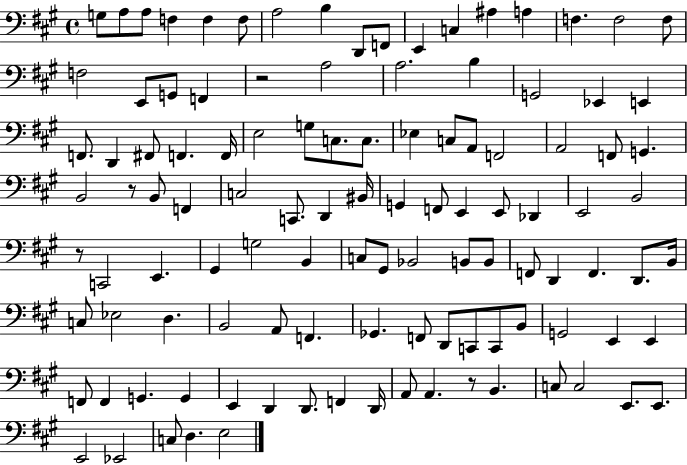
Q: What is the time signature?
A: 4/4